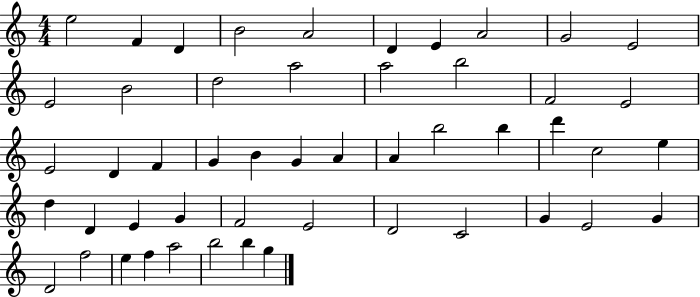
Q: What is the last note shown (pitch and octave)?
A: G5